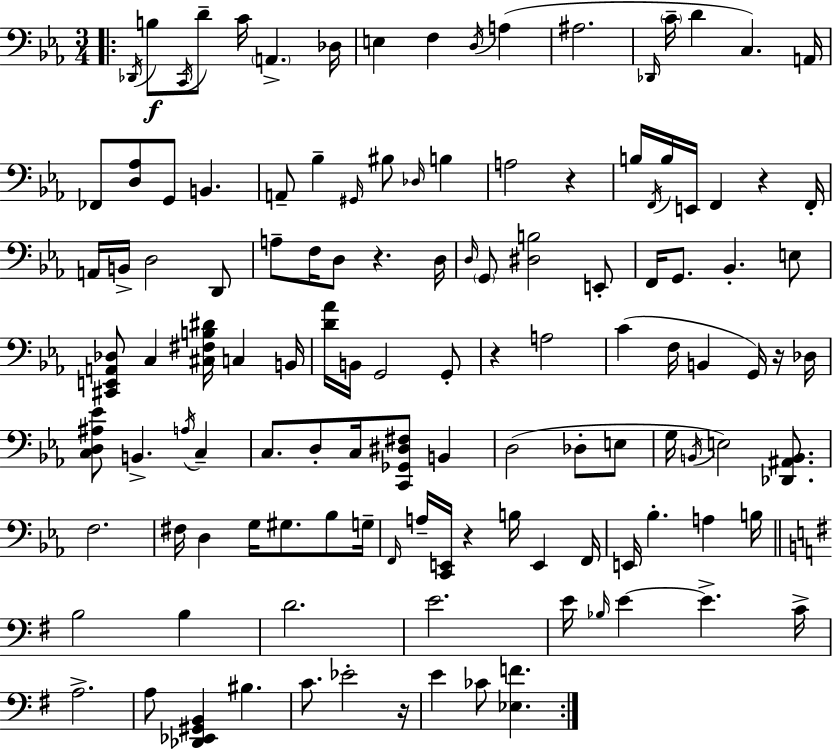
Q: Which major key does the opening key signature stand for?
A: Eb major